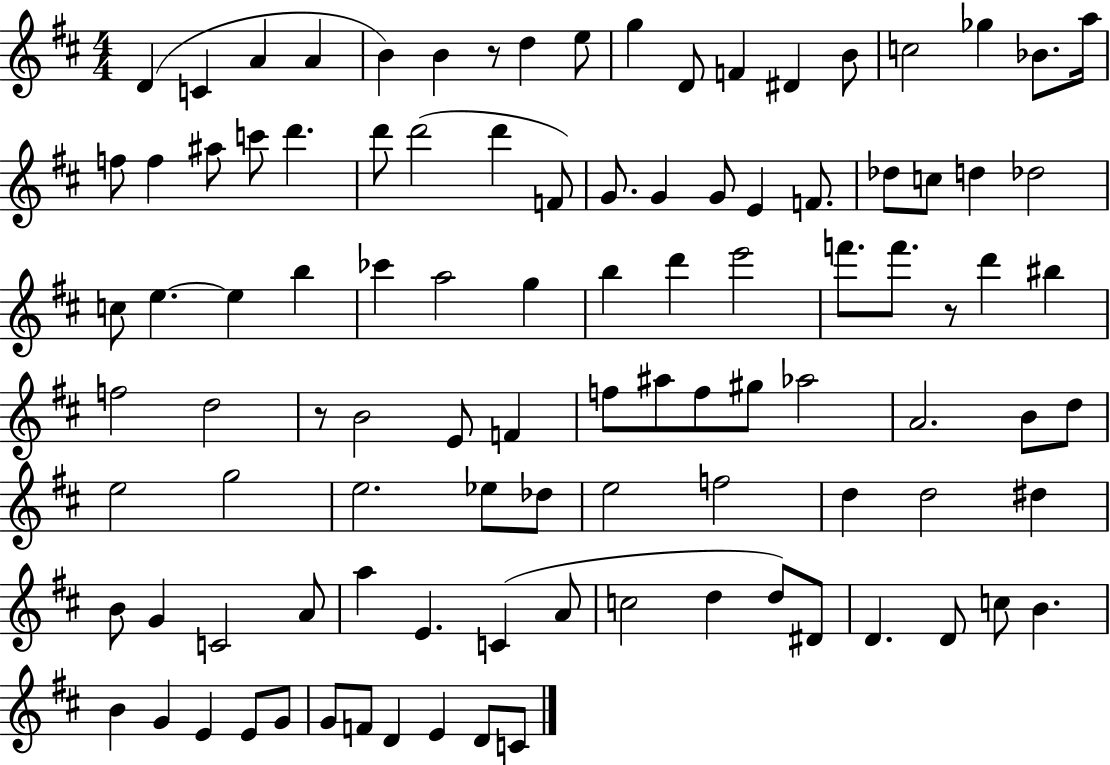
{
  \clef treble
  \numericTimeSignature
  \time 4/4
  \key d \major
  d'4( c'4 a'4 a'4 | b'4) b'4 r8 d''4 e''8 | g''4 d'8 f'4 dis'4 b'8 | c''2 ges''4 bes'8. a''16 | \break f''8 f''4 ais''8 c'''8 d'''4. | d'''8 d'''2( d'''4 f'8) | g'8. g'4 g'8 e'4 f'8. | des''8 c''8 d''4 des''2 | \break c''8 e''4.~ e''4 b''4 | ces'''4 a''2 g''4 | b''4 d'''4 e'''2 | f'''8. f'''8. r8 d'''4 bis''4 | \break f''2 d''2 | r8 b'2 e'8 f'4 | f''8 ais''8 f''8 gis''8 aes''2 | a'2. b'8 d''8 | \break e''2 g''2 | e''2. ees''8 des''8 | e''2 f''2 | d''4 d''2 dis''4 | \break b'8 g'4 c'2 a'8 | a''4 e'4. c'4( a'8 | c''2 d''4 d''8) dis'8 | d'4. d'8 c''8 b'4. | \break b'4 g'4 e'4 e'8 g'8 | g'8 f'8 d'4 e'4 d'8 c'8 | \bar "|."
}